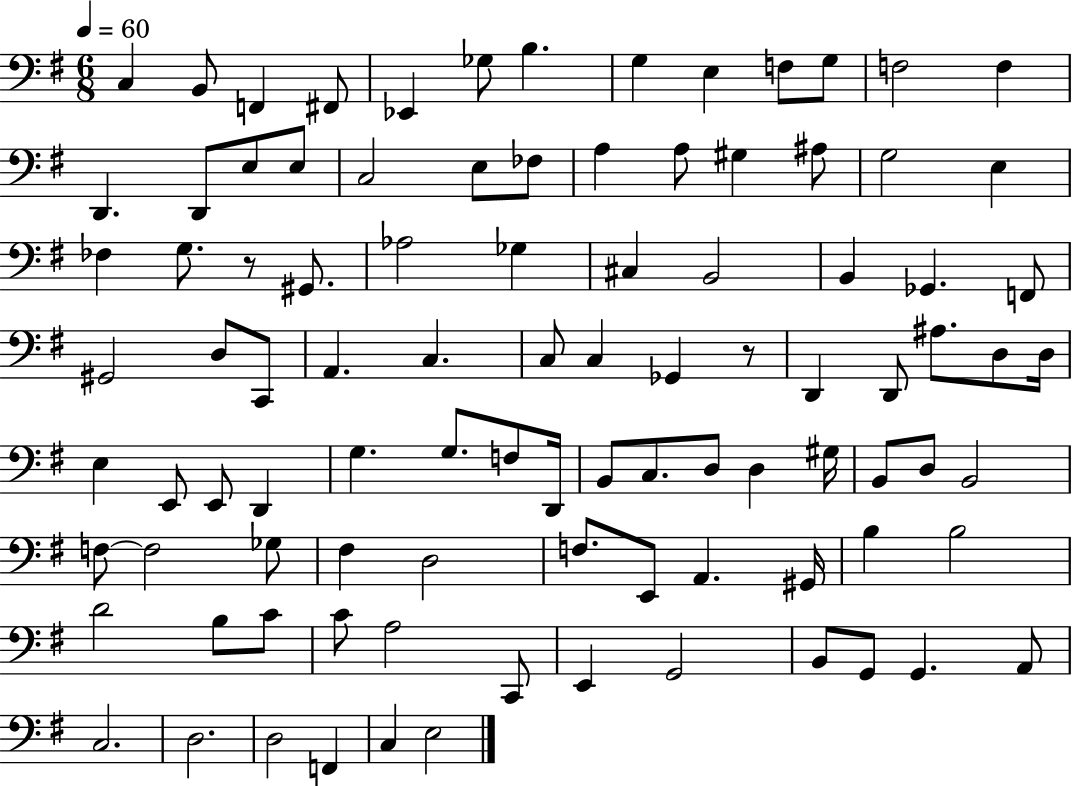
C3/q B2/e F2/q F#2/e Eb2/q Gb3/e B3/q. G3/q E3/q F3/e G3/e F3/h F3/q D2/q. D2/e E3/e E3/e C3/h E3/e Fb3/e A3/q A3/e G#3/q A#3/e G3/h E3/q Fb3/q G3/e. R/e G#2/e. Ab3/h Gb3/q C#3/q B2/h B2/q Gb2/q. F2/e G#2/h D3/e C2/e A2/q. C3/q. C3/e C3/q Gb2/q R/e D2/q D2/e A#3/e. D3/e D3/s E3/q E2/e E2/e D2/q G3/q. G3/e. F3/e D2/s B2/e C3/e. D3/e D3/q G#3/s B2/e D3/e B2/h F3/e F3/h Gb3/e F#3/q D3/h F3/e. E2/e A2/q. G#2/s B3/q B3/h D4/h B3/e C4/e C4/e A3/h C2/e E2/q G2/h B2/e G2/e G2/q. A2/e C3/h. D3/h. D3/h F2/q C3/q E3/h